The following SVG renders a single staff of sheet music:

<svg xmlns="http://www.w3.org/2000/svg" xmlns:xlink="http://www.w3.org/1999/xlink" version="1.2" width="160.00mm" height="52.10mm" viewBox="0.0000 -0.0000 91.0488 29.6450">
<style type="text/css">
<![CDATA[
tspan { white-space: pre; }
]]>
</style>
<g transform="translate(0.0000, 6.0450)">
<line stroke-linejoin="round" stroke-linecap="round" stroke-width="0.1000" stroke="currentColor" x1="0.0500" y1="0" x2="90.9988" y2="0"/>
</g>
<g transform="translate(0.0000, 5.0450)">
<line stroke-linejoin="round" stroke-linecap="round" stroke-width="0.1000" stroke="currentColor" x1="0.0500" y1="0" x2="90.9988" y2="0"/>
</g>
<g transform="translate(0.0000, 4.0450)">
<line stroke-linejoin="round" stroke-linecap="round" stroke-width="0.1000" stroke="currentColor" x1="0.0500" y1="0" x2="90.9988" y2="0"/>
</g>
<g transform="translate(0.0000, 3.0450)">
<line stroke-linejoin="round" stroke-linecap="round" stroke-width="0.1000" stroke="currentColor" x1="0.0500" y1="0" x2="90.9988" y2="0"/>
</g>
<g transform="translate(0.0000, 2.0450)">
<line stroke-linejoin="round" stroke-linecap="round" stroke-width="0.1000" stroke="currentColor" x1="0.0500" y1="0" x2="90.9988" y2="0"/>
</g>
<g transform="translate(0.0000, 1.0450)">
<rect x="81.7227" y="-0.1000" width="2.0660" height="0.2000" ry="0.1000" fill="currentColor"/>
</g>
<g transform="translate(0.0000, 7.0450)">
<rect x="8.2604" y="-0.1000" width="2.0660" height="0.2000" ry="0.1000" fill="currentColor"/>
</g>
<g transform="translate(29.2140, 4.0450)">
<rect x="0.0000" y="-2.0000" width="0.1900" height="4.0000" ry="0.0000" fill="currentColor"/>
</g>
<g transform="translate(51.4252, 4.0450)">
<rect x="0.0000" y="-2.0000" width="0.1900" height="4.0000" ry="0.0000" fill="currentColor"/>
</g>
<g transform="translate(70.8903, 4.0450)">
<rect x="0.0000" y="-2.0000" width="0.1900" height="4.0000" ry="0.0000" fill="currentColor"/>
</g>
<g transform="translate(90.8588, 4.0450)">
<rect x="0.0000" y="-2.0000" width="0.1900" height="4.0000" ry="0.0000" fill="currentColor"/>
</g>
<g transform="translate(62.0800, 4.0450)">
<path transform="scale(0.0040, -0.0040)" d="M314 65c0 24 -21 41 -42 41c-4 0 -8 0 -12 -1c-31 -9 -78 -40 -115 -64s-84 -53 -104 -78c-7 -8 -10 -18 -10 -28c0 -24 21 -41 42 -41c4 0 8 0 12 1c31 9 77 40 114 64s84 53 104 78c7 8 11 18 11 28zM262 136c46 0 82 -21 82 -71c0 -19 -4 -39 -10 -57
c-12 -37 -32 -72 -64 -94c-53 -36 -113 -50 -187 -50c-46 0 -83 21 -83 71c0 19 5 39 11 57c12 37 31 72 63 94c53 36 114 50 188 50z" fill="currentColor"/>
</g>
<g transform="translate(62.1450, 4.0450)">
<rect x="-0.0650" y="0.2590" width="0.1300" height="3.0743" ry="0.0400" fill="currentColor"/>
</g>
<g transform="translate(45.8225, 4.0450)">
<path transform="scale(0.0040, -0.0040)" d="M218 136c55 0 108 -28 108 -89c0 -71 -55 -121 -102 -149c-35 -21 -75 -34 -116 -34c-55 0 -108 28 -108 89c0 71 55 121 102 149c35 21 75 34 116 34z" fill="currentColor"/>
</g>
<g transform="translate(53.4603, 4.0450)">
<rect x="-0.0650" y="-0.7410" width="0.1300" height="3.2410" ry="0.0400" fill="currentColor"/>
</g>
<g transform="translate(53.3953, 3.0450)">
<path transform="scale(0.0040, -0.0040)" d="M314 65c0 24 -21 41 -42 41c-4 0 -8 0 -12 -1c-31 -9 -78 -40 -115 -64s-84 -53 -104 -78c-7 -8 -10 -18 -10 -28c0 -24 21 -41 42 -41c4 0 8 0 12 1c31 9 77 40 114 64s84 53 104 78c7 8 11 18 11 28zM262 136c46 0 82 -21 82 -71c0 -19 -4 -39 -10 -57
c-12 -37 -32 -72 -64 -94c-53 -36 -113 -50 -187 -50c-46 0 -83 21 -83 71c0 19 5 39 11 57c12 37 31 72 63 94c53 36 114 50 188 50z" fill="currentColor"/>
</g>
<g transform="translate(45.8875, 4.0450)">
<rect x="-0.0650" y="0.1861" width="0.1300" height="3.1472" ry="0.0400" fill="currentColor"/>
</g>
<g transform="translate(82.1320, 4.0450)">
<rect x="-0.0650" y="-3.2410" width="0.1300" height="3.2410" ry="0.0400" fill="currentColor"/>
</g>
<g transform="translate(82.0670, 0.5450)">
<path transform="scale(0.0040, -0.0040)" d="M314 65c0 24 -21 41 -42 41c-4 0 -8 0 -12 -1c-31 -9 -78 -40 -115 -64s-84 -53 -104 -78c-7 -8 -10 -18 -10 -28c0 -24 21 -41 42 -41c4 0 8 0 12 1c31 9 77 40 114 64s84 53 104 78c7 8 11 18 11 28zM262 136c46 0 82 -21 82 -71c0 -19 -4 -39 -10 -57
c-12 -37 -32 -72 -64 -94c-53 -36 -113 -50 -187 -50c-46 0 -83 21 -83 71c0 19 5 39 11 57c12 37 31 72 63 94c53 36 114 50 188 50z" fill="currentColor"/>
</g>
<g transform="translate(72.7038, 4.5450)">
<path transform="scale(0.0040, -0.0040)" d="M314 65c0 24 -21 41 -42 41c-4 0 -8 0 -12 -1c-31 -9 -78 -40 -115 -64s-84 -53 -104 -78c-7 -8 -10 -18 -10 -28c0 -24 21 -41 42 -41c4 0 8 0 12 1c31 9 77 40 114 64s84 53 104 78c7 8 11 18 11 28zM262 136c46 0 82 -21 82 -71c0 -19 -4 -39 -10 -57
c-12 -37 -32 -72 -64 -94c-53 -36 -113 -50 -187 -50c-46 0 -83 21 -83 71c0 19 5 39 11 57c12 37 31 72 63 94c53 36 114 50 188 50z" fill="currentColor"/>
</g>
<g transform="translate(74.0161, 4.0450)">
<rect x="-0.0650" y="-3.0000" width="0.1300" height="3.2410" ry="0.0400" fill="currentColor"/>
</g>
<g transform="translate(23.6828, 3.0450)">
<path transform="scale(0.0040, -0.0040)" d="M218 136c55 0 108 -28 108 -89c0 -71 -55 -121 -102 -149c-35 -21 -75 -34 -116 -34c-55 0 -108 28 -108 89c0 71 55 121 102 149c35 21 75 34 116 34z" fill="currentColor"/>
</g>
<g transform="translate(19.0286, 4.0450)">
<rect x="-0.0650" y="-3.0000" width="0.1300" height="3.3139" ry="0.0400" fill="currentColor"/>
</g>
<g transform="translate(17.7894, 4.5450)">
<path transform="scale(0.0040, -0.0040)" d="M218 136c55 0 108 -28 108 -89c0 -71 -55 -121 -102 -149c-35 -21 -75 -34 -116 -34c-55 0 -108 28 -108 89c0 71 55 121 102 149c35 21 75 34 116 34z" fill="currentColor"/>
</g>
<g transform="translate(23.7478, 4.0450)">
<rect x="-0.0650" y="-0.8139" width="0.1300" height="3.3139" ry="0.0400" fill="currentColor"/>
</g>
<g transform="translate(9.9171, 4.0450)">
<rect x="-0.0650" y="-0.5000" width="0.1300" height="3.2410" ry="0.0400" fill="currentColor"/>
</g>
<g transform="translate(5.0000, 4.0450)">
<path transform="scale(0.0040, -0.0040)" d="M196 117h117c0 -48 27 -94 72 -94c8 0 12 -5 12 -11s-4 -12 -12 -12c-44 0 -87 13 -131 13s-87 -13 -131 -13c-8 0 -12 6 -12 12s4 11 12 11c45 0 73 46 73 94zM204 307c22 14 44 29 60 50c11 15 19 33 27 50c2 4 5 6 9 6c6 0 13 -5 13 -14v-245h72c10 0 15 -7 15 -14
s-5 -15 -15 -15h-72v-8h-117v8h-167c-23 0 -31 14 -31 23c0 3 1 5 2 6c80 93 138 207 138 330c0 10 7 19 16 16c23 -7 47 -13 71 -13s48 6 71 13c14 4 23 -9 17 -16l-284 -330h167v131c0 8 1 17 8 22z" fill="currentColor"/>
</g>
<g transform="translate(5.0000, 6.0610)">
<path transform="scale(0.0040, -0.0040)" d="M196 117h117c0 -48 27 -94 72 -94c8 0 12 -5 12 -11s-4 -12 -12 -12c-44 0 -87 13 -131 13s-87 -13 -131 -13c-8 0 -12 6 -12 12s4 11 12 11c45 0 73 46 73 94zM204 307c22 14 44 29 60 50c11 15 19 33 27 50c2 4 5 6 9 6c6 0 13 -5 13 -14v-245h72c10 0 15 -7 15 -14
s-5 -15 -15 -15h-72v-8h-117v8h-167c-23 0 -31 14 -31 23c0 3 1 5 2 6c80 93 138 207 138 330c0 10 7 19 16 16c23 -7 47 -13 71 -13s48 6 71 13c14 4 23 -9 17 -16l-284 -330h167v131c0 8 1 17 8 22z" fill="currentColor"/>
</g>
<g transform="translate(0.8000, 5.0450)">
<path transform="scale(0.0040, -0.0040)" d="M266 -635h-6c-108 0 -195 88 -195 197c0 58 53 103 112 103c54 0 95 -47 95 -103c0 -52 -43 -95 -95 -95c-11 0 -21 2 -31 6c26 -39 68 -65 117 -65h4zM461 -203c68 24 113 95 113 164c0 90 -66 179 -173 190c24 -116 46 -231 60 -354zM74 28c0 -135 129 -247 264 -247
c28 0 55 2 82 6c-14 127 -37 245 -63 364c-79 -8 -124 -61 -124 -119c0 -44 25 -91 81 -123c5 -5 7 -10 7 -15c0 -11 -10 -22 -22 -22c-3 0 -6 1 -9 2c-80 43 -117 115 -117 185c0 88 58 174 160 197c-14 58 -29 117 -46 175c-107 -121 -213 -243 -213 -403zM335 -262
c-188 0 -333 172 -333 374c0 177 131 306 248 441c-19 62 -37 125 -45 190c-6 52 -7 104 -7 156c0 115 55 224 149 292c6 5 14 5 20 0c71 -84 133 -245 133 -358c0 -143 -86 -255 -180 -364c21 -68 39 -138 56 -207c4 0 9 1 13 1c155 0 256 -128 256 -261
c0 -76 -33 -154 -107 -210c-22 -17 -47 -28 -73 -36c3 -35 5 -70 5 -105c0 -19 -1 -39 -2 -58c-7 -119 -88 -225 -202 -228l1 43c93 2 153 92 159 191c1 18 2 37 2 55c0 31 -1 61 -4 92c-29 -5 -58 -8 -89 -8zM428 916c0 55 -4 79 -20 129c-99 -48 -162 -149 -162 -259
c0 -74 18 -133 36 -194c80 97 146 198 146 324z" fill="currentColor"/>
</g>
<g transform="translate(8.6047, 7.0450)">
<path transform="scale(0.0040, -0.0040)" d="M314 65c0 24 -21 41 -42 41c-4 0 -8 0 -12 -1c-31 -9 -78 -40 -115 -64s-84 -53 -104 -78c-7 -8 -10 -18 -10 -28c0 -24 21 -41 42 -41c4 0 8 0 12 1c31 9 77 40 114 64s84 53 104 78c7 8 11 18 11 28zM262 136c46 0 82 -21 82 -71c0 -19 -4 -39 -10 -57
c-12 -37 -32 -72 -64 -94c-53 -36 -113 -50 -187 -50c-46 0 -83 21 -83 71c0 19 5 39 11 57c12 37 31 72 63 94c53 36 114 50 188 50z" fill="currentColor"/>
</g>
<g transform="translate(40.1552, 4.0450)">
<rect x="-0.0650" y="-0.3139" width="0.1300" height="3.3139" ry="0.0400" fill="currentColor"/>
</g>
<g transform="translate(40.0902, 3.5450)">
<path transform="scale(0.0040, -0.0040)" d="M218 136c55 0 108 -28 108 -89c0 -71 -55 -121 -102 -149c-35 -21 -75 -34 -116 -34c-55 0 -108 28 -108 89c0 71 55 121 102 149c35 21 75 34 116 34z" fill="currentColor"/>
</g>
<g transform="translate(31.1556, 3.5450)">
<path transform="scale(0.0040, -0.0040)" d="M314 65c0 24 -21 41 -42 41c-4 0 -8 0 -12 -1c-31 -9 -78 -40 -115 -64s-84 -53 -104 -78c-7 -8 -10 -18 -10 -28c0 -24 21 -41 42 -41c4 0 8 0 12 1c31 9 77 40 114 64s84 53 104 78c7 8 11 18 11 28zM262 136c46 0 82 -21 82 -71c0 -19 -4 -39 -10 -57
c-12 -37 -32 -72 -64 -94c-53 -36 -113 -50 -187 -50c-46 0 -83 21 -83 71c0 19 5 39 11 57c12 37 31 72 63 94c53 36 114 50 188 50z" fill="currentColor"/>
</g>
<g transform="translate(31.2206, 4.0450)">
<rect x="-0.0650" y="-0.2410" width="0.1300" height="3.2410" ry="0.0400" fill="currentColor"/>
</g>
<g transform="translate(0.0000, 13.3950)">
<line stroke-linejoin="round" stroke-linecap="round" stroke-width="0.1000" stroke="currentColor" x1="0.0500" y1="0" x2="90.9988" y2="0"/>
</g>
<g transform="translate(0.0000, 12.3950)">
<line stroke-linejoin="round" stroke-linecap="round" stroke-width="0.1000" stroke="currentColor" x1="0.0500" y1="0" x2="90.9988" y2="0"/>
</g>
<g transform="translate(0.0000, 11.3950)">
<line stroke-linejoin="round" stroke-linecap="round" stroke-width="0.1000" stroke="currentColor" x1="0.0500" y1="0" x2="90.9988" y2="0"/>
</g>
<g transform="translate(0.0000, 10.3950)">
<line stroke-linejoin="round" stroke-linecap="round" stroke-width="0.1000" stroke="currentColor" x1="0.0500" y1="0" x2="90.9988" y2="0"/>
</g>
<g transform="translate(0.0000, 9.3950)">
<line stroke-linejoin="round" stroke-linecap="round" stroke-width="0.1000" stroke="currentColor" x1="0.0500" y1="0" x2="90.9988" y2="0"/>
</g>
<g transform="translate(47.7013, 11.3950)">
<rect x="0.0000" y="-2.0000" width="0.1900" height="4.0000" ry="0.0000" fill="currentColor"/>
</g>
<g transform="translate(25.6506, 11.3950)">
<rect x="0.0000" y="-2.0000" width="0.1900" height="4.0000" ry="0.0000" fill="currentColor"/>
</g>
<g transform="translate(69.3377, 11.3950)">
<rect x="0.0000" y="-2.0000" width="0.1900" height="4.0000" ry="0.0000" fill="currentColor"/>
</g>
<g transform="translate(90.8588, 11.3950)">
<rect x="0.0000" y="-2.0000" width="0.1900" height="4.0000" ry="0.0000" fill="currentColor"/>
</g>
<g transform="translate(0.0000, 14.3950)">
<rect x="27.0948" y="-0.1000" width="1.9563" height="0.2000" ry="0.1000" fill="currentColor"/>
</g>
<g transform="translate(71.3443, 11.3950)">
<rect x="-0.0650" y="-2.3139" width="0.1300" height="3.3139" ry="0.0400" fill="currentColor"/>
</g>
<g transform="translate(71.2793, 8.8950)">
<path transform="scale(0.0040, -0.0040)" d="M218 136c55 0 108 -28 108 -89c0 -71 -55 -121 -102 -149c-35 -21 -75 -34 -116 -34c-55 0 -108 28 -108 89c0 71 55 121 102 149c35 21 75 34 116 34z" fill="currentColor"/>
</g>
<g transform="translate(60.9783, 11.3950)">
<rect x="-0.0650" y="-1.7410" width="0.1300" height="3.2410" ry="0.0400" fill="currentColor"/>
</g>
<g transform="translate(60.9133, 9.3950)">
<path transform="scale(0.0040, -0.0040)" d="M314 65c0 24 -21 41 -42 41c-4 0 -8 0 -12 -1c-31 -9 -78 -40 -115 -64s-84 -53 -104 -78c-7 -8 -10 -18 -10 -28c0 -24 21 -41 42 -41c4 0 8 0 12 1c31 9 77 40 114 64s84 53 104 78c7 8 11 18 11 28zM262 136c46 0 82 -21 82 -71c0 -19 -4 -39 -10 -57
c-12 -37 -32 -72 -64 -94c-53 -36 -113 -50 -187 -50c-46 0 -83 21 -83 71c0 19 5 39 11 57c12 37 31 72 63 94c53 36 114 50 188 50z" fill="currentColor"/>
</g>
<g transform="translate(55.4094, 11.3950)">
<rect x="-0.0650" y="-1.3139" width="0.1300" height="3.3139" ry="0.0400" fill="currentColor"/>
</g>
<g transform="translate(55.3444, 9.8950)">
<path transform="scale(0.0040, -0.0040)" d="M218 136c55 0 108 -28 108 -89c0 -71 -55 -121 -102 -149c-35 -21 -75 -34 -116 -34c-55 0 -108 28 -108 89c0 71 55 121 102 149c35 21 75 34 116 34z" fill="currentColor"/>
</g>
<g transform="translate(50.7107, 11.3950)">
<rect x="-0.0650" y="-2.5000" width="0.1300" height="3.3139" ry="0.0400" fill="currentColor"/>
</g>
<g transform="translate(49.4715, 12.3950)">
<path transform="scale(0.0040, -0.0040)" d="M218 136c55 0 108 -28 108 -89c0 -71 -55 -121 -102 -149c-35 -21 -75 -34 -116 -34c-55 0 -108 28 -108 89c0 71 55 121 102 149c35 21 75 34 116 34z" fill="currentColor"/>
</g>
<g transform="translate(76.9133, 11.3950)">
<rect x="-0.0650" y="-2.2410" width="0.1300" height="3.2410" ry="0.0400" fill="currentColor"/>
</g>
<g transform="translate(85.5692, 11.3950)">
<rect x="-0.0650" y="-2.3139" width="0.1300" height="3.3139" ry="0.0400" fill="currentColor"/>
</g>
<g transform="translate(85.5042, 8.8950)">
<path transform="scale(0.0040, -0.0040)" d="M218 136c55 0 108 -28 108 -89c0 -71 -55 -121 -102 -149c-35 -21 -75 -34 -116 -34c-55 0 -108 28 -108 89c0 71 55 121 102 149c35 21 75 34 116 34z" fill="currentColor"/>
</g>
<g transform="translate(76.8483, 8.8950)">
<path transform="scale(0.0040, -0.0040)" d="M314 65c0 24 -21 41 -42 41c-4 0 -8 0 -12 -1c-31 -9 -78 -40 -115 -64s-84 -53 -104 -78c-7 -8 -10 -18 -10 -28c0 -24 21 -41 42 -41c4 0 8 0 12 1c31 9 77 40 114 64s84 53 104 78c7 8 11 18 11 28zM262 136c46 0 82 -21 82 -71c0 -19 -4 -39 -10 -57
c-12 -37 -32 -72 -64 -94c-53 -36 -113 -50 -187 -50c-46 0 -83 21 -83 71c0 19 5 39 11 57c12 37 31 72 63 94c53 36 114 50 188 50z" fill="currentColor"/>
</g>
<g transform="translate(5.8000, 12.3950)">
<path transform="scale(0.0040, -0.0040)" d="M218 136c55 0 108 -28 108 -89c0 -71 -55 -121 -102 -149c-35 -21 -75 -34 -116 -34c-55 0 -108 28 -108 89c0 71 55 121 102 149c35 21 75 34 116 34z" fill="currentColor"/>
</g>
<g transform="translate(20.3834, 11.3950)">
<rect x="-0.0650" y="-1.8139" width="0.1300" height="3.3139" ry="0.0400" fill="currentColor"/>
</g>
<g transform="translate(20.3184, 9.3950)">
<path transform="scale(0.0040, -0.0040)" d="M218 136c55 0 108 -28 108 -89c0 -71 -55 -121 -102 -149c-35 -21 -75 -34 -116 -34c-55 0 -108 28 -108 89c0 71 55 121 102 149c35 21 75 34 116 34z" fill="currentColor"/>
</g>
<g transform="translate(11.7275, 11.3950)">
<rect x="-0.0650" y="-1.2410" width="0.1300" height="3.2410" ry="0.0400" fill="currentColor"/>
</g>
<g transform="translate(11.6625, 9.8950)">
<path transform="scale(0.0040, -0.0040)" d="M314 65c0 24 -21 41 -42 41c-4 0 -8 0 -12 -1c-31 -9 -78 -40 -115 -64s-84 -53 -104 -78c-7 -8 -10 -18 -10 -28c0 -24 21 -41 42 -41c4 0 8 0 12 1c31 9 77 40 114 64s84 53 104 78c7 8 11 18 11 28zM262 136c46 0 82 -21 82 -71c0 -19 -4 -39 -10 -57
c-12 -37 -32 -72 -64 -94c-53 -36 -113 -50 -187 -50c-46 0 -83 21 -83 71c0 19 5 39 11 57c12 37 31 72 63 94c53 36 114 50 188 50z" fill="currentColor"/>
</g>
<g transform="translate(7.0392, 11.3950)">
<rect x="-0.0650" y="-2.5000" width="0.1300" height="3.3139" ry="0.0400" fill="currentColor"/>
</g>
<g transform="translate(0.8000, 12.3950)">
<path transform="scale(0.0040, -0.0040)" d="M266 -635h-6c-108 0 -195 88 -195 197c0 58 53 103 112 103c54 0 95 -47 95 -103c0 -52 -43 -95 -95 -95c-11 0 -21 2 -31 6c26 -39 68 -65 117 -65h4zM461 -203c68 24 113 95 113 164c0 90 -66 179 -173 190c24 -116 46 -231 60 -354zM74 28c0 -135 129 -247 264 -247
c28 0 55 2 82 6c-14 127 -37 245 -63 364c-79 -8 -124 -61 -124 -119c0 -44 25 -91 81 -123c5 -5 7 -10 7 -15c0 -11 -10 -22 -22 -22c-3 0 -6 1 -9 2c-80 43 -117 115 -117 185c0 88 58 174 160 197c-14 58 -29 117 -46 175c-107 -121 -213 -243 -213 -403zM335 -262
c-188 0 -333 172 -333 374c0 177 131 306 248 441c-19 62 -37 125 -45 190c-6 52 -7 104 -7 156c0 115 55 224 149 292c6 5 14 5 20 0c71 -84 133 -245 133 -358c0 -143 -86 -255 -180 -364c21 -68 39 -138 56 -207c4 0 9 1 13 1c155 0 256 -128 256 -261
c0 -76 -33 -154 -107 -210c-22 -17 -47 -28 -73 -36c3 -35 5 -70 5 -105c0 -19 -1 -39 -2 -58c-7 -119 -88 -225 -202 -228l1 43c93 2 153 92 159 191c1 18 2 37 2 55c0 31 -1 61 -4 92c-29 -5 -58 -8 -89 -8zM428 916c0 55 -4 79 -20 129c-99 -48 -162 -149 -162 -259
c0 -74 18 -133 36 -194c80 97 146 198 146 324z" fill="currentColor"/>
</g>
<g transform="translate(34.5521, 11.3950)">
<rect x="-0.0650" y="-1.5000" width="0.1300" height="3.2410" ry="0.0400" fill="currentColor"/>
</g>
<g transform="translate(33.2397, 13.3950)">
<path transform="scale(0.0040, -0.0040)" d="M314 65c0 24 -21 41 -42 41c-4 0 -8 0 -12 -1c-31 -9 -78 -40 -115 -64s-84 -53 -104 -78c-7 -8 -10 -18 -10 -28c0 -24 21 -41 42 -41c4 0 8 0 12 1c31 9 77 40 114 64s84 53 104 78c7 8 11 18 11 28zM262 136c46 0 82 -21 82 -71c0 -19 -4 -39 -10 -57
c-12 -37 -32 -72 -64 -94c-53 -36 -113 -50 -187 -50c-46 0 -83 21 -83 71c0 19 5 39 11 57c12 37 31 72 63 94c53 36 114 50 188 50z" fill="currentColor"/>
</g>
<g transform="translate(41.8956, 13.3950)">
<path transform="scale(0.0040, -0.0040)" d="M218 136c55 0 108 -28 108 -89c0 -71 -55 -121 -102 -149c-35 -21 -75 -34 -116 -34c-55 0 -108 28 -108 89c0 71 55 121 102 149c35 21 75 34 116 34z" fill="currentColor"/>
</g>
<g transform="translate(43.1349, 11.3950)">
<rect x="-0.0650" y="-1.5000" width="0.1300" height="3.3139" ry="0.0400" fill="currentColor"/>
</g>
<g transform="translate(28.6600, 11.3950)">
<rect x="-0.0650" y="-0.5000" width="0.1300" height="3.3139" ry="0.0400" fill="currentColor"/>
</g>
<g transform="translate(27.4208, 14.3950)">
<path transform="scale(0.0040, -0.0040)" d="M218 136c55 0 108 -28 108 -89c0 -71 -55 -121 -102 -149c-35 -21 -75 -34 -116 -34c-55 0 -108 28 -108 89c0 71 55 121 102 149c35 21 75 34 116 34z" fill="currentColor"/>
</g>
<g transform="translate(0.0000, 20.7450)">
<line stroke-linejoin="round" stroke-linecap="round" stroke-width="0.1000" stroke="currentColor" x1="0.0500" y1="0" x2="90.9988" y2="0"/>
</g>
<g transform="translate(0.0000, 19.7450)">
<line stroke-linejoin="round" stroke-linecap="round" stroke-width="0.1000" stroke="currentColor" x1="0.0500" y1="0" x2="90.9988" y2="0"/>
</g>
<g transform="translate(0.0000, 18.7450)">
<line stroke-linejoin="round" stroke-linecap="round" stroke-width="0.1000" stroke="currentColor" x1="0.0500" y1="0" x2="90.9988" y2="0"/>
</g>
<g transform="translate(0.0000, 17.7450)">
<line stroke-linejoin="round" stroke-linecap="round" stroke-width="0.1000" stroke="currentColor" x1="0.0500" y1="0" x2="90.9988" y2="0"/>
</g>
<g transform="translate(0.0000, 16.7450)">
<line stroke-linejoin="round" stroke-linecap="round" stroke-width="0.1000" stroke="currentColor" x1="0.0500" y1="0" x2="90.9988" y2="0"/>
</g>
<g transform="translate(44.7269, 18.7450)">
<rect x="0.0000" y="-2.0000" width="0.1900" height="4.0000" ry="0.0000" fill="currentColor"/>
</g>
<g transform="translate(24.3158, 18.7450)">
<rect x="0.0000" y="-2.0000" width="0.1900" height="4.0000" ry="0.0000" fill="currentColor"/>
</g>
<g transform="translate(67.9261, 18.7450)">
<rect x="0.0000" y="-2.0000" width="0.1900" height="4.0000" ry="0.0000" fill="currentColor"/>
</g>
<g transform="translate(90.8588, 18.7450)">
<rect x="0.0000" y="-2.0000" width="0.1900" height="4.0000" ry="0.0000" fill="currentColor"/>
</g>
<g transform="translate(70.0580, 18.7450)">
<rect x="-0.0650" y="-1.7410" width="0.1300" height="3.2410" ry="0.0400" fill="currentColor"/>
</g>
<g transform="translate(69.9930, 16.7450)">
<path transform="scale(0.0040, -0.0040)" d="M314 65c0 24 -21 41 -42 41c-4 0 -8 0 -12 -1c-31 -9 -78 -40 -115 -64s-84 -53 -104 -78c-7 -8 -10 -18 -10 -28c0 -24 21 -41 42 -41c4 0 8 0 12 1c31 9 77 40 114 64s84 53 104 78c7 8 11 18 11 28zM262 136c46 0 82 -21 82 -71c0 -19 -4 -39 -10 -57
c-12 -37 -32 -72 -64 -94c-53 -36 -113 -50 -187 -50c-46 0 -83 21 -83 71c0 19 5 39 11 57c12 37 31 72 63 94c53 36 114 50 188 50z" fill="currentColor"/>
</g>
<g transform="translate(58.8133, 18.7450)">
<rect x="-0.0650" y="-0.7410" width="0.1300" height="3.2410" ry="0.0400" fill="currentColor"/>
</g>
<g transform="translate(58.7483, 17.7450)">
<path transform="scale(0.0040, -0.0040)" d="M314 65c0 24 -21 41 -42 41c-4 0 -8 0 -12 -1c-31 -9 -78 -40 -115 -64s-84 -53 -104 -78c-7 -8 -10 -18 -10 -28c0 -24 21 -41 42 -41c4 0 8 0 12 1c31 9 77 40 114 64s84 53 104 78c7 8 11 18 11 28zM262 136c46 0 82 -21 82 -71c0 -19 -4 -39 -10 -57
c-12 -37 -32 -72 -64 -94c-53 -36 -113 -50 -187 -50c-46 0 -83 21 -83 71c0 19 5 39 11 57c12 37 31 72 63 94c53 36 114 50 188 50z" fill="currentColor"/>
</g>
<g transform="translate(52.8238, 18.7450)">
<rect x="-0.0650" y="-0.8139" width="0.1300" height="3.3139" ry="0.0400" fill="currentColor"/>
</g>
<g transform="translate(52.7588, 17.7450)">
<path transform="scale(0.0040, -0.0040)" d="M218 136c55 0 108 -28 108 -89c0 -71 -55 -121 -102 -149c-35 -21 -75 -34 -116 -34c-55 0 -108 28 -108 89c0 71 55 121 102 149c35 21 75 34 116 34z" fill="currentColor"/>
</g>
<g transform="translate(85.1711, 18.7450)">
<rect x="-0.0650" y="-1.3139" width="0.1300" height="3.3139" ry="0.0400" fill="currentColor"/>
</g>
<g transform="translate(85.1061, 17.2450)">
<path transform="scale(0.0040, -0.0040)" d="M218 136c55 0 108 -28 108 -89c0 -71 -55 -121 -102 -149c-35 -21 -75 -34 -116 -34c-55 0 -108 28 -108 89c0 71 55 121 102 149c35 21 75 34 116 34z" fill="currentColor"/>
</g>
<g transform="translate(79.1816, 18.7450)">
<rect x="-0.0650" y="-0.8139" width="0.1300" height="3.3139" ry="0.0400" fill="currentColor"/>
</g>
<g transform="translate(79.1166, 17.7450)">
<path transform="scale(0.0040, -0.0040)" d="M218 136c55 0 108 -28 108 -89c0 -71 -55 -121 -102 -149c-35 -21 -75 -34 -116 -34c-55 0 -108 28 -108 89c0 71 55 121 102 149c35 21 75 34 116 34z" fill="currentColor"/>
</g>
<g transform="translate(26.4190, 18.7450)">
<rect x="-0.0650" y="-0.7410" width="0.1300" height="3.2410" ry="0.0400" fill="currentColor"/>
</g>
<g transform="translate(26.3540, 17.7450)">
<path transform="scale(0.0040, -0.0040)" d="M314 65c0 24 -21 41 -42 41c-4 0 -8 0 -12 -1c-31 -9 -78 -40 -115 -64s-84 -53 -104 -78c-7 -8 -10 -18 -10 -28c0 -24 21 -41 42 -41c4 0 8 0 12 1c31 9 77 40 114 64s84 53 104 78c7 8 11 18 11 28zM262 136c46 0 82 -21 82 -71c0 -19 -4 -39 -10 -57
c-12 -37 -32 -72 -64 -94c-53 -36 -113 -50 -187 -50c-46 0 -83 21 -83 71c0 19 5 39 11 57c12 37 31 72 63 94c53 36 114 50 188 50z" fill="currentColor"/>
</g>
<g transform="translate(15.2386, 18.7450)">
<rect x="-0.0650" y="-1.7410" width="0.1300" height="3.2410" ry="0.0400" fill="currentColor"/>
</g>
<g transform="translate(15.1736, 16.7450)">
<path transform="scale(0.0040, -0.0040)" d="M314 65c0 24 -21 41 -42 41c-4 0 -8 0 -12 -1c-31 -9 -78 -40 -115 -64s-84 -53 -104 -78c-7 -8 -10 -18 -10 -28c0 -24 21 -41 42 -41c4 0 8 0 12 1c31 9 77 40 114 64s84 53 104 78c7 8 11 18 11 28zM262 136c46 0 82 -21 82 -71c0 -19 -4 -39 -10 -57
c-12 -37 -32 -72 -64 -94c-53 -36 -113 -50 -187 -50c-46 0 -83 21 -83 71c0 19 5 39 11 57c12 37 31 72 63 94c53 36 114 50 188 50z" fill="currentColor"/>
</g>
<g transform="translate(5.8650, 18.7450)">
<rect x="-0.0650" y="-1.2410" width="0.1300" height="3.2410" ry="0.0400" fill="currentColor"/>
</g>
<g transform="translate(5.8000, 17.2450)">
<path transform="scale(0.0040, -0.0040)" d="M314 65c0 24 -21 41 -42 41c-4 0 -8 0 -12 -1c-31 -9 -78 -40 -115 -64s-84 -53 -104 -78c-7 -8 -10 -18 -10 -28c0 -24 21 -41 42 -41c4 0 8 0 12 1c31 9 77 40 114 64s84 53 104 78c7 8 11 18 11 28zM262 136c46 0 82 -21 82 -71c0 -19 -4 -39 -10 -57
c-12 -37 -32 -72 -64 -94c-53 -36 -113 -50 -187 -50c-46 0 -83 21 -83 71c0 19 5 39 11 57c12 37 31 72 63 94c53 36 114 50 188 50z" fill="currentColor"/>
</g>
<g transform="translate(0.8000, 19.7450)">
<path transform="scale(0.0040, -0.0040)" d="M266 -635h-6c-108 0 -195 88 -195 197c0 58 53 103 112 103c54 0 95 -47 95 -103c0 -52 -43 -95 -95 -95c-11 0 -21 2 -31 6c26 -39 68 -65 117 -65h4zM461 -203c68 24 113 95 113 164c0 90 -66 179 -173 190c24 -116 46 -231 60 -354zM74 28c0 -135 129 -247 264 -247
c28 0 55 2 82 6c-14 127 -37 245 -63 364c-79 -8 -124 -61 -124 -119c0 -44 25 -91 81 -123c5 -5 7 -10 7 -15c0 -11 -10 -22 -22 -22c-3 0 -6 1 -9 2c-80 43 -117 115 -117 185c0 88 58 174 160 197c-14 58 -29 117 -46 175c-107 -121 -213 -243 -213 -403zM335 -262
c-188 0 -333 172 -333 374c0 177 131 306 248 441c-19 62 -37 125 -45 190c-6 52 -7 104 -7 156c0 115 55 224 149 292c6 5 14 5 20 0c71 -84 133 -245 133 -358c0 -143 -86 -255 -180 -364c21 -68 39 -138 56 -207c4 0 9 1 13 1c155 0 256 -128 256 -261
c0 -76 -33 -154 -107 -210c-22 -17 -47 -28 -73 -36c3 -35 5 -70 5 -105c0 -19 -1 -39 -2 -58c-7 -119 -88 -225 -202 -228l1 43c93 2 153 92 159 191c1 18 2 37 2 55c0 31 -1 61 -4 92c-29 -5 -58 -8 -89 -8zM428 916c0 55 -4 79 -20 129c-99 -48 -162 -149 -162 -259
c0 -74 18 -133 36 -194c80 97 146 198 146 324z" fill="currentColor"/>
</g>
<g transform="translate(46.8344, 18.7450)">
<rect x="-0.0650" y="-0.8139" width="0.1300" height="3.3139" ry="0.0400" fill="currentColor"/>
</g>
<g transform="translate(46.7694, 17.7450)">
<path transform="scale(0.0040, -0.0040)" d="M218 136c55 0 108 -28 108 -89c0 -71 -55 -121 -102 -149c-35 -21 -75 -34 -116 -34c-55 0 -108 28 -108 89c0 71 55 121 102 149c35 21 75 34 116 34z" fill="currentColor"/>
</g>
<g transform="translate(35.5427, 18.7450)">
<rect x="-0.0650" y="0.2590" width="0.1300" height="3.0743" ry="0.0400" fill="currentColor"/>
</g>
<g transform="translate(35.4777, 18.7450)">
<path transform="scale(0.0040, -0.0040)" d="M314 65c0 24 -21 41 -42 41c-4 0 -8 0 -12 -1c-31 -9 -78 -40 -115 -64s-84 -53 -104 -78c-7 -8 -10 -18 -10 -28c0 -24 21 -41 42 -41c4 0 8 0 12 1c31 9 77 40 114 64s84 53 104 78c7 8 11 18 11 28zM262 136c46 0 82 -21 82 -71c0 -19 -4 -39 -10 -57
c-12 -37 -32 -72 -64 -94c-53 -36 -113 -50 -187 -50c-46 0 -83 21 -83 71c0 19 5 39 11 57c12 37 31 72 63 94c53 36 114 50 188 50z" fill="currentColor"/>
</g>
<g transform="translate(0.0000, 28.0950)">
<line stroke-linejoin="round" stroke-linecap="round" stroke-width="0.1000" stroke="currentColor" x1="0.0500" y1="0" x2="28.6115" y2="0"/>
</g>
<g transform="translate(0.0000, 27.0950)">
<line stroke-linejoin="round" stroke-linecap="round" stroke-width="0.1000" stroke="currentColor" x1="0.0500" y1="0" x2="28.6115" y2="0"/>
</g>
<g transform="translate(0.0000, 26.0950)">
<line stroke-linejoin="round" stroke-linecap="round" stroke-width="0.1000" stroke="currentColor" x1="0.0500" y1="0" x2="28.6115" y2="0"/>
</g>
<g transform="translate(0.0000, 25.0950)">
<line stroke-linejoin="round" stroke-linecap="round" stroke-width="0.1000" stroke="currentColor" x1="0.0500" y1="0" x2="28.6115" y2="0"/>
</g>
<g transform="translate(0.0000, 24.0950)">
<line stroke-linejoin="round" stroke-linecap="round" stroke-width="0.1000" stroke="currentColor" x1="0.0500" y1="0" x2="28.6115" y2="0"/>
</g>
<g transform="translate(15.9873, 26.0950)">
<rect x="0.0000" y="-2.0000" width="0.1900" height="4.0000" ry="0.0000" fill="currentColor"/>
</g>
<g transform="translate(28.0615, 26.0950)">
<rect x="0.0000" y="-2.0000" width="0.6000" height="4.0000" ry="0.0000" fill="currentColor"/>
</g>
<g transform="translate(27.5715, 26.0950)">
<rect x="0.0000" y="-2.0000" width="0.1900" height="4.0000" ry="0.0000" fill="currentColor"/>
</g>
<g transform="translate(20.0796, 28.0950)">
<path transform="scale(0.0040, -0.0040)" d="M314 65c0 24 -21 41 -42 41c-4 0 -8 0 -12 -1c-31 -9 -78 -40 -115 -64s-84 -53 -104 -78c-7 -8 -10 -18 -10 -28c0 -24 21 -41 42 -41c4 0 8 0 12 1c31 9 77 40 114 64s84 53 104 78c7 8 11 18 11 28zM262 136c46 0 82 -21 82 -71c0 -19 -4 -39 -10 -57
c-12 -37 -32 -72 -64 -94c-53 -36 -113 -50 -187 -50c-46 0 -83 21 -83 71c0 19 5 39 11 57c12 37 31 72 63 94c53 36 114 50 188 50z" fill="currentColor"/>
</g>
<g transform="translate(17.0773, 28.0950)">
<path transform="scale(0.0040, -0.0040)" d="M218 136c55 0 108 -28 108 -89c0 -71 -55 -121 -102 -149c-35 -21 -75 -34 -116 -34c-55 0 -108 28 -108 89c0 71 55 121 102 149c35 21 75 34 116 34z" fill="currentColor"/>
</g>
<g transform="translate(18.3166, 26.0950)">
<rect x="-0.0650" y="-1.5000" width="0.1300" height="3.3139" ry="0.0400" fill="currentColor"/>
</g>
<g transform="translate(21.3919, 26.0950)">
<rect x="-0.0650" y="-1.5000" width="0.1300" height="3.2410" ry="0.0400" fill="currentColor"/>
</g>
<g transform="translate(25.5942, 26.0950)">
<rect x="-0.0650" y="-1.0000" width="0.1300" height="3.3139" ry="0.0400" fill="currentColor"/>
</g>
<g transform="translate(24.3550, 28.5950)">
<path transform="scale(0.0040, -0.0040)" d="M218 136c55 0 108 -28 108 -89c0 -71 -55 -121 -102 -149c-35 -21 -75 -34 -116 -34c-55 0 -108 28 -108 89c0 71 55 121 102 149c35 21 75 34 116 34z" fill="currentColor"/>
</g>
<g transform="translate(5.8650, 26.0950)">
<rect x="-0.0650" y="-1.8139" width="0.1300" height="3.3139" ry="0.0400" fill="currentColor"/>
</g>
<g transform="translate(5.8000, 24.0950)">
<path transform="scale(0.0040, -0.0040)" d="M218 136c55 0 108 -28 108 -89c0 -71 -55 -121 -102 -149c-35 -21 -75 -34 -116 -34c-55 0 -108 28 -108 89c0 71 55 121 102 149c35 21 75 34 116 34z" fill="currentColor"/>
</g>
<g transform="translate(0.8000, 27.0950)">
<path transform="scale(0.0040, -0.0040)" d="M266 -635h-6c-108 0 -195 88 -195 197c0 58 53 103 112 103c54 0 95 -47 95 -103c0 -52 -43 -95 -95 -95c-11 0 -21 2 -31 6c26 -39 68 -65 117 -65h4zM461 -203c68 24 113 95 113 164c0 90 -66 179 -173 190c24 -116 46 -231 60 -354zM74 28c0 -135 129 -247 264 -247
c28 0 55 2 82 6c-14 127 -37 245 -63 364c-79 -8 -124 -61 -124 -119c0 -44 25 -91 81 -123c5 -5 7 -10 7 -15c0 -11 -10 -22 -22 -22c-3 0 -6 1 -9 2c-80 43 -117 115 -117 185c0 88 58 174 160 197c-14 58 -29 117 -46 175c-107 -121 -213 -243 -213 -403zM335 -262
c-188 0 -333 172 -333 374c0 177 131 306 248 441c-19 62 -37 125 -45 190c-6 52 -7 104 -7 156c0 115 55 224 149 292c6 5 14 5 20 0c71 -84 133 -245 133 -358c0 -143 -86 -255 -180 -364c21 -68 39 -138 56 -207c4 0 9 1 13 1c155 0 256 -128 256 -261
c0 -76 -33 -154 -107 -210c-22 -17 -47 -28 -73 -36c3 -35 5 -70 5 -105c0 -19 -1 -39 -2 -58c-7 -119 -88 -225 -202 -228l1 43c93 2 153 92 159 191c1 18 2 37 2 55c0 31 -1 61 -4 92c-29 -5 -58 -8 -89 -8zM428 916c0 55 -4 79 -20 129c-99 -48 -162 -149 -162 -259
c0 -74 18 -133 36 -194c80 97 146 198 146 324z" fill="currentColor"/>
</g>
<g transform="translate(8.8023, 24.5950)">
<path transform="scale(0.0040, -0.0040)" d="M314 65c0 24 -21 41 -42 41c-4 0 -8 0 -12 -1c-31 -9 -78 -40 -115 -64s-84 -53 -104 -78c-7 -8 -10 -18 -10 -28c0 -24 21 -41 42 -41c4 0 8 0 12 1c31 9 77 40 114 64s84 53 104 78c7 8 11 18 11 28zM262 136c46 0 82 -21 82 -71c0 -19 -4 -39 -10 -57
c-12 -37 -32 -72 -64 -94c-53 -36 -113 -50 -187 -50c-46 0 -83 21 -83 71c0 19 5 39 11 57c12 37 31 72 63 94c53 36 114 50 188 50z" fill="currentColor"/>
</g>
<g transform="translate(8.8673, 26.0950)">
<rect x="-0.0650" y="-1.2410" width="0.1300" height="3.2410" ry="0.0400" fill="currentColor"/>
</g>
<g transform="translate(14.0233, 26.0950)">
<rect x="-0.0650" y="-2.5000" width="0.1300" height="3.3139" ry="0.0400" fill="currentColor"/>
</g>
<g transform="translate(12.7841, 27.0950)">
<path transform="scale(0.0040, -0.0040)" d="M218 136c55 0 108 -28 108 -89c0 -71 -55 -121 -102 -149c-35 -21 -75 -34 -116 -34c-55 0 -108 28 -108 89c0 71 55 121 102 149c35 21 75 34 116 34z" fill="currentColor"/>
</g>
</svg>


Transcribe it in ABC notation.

X:1
T:
M:4/4
L:1/8
K:C
C4 A2 d2 | c4 c2 B2 | d4 B4 | A4 b4 |
G2 e4 f2 | C2 E4 E2 | G2 e2 f4 | g2 g4 g2 |
e4 f4 | d4 B4 | d2 d2 d4 | f4 d2 e2 |
f2 e4 G2 | E2 E4 D2 |]